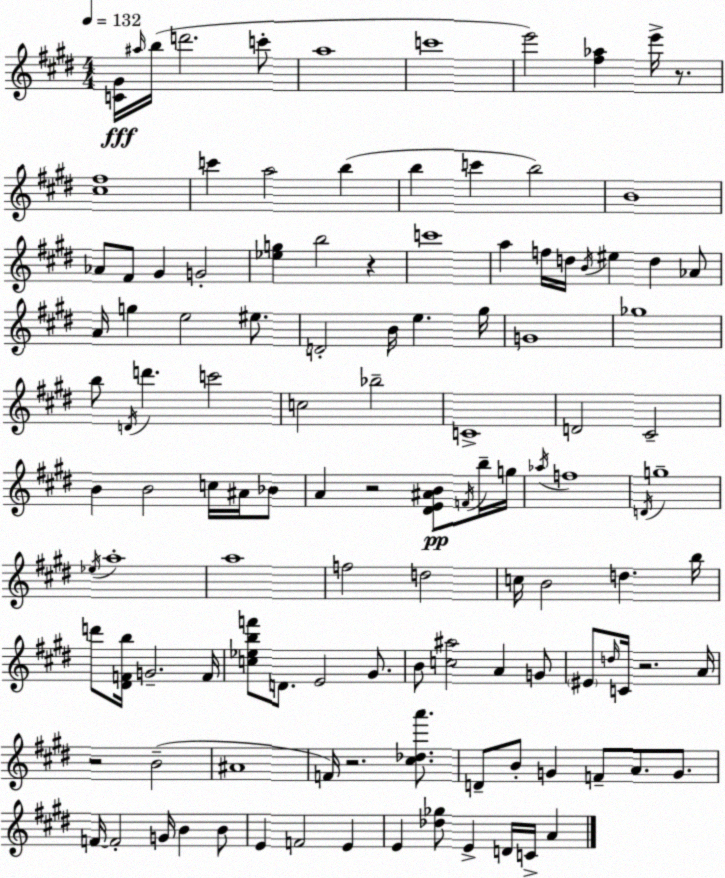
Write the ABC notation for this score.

X:1
T:
M:4/4
L:1/8
Q:1/4=132
K:E
!fff![=CG]/2 {^a/2} (b/2 =d'6 .=c' | a8 | =c'8 | e'4) [f_a]2 !accent!e'/2 z3/2 |
[cf]8 | =c'2 a4 (b2 | b2 =c'2 b4) | B8 |
_A F G2 .=G4 | [_e=g]2 b4 z2 | =c'8 | a2 =f/2 =d/2 {/B/2} ^e2 =d2 _A |
A/2 =g2 e4 ^e3/2 | .=D4 B/2 e3 g/2 | =G8 | _g8 |
b {/=D/2} =d'3 =c'4 | =c4 !tenuto!_b4 | !accent!=C8 | =D4 !tenuto!C4 |
B2 B4 =c/2 ^A/2 _B | A2 z4 !pp![DE^AB] {/=F/2} !tenuto!b/2 =g/2 | {/_a/2} =f8 | {/=D/2} !tenuto!=g8 |
{/_e/2} .a8 | a8 | =f4 =d4 | =c/2 B4 =d3 b/2 |
=d' [^D=Fb]/2 !tenuto!=G6 =F/2 | [=c_eb=f'] =D3/2 =E4 G3/2 | B [=c^a]4 =A2 =G | ^E {=d/2} =C/2 z6 A/2 |
z4 (!tenuto!B4 | ^A8 | =F/2) z6 [c_da']3/2 | !tenuto!=D .B =G2 !tenuto!=F A3/2 =G3/2 |
=F/2- .=F4 =G/2 B2 B | E2 =F4 E2 | E2 [_d_g] !accent!E2 =D/2 !accent!=C/2 A2 |]